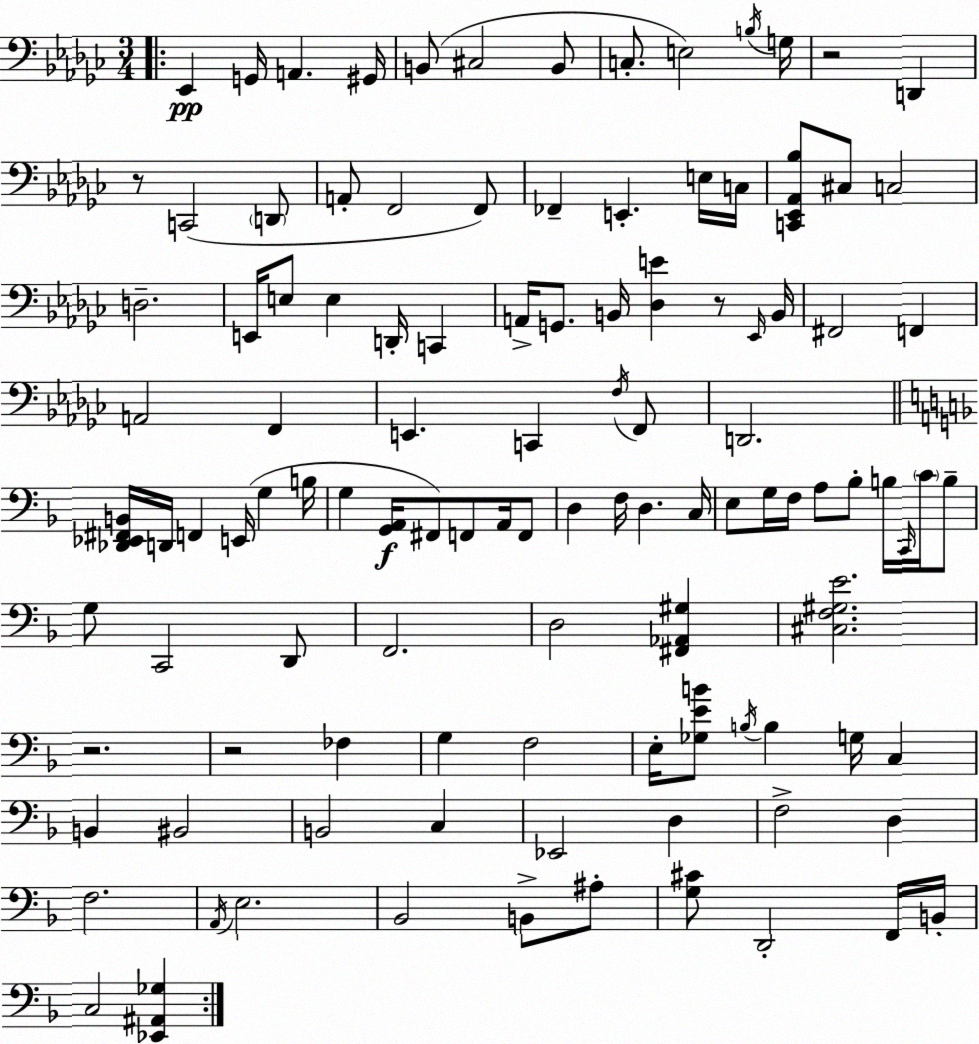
X:1
T:
M:3/4
L:1/8
K:Ebm clef=bass
|: !pp!E,,2 =G,,/2 =A,,3 ^G,,/2 | (=B,, ^C,4 =B,, | .=C,3/2 =E,4) {/=B,/2} =G,/2 | z4 =D,,2 |
z (=C,,4 =D,, | .=A,, F,,4 F,,) | !tenuto!_F,,2 .=E,,3 =E,/2 =C,/2 | [=C,,E,,A,,B,] ^C, =C,4 |
!tenuto!=D,6 | =E,,/2 =E, =E,2 .=D,,/2 =C,,2 | !accent!=A,,/2 =G,,3/2 =B,,/2 [D,=E]2 z {_E,,/2} =B,,/2 | ^F,,4 =F,,2 |
=A,,4 F,,2 | =E,,3 =C,,2 {/F,/2} F,, | =D,,6 ||
K:F clef=bass
[_D,,_E,,^F,,=B,,]/2 =D,,/2 =F,,2 (=E,,/2 G,2 =B,/2 | G,2 !f![G,,A,,]/2 ^F,,) =F,, A,,/2 =F,, | D,2 F,/2 D,3 C,/2 | E, G,/2 F,/2 A, .B, =B,/2 {C,,/2} C/2 !tenuto!=B, |
G, C,,4 D,, | F,,6 | D,4 [^F,,_A,,^G,]2 | [^C,F,^G,E]6 |
z6 | z4 _F,2 | G,2 F,4 | .E,/2 [_G,E=B] {/=B,/2} =B,2 =G,/2 C,2 |
=B,,2 ^B,,4 | =B,,4 C,2 | _E,,4 D,2 | !accent!F,4 D,2 |
F,6 | {/A,,/2} E,6 | B,,4 !accent!=B,, .^A, | [G,^C] .D,,4 F,,/2 .=B,,/2 |
C,4 [_E,,^A,,_G,]2 :|